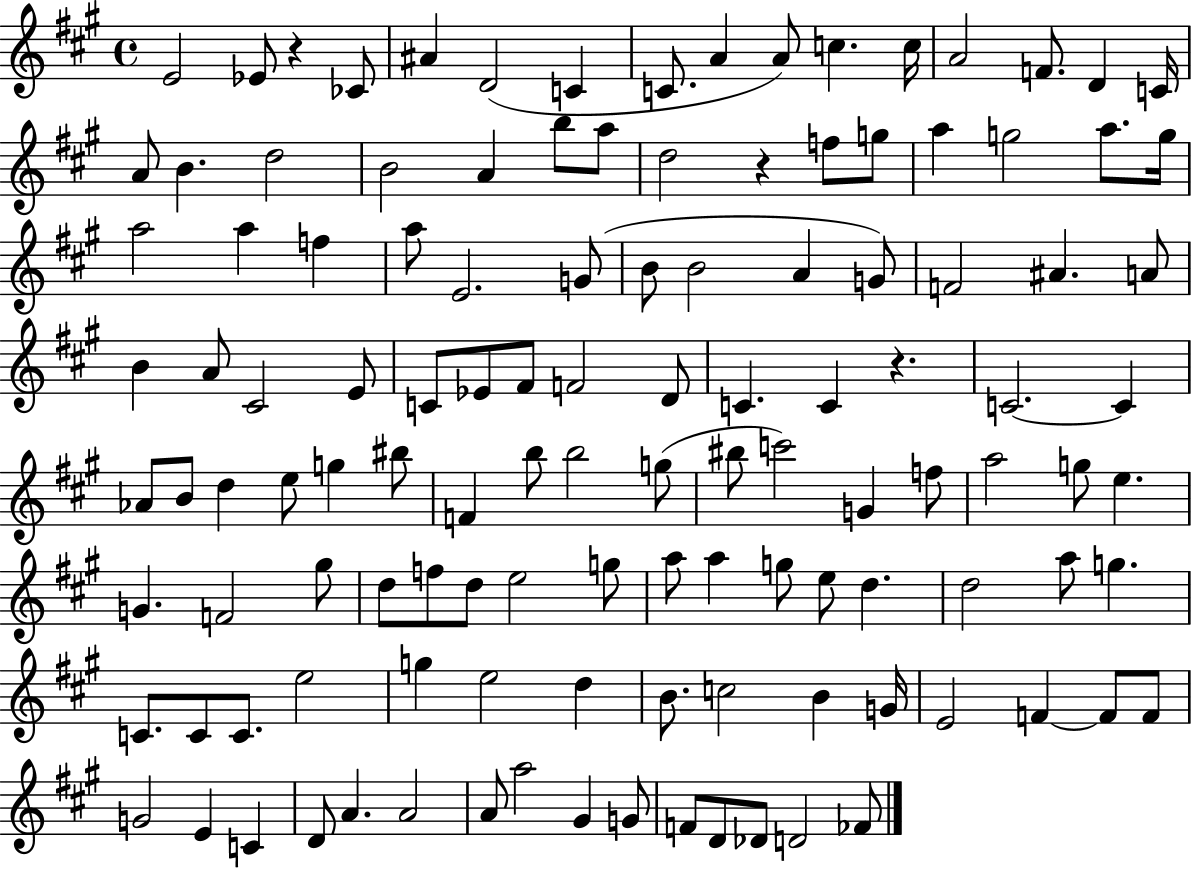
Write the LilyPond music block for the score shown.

{
  \clef treble
  \time 4/4
  \defaultTimeSignature
  \key a \major
  e'2 ees'8 r4 ces'8 | ais'4 d'2( c'4 | c'8. a'4 a'8) c''4. c''16 | a'2 f'8. d'4 c'16 | \break a'8 b'4. d''2 | b'2 a'4 b''8 a''8 | d''2 r4 f''8 g''8 | a''4 g''2 a''8. g''16 | \break a''2 a''4 f''4 | a''8 e'2. g'8( | b'8 b'2 a'4 g'8) | f'2 ais'4. a'8 | \break b'4 a'8 cis'2 e'8 | c'8 ees'8 fis'8 f'2 d'8 | c'4. c'4 r4. | c'2.~ c'4 | \break aes'8 b'8 d''4 e''8 g''4 bis''8 | f'4 b''8 b''2 g''8( | bis''8 c'''2) g'4 f''8 | a''2 g''8 e''4. | \break g'4. f'2 gis''8 | d''8 f''8 d''8 e''2 g''8 | a''8 a''4 g''8 e''8 d''4. | d''2 a''8 g''4. | \break c'8. c'8 c'8. e''2 | g''4 e''2 d''4 | b'8. c''2 b'4 g'16 | e'2 f'4~ f'8 f'8 | \break g'2 e'4 c'4 | d'8 a'4. a'2 | a'8 a''2 gis'4 g'8 | f'8 d'8 des'8 d'2 fes'8 | \break \bar "|."
}